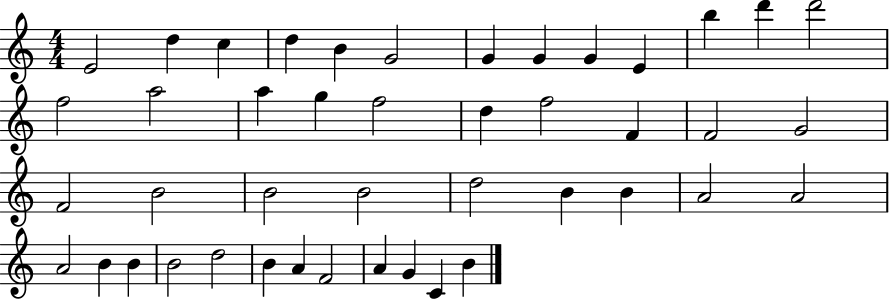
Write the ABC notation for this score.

X:1
T:
M:4/4
L:1/8
K:C
E4 d2 c2 | d2 B2 G4 | G2 G2 G2 E2 | b2 d'2 d'4 |
f4 a4 | a2 g2 f4 | d2 f4 F2 | F4 G4 |
F4 B4 | B4 B4 | d4 B2 B2 | A4 A4 |
A4 B2 B2 | B4 d4 | B2 A2 F4 | A2 G2 C2 B2 |]